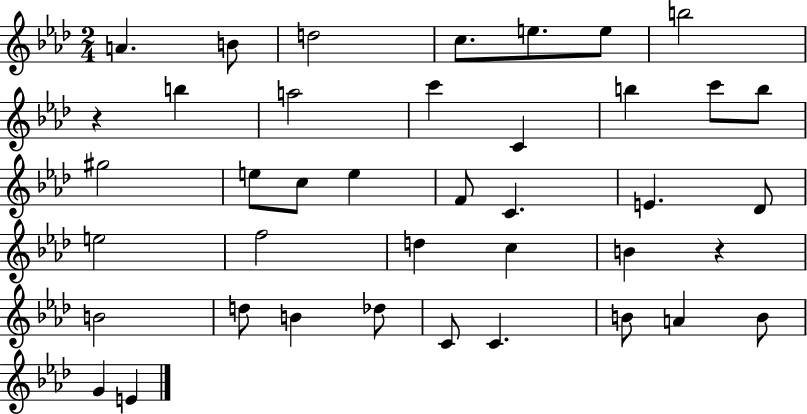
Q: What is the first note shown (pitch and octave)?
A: A4